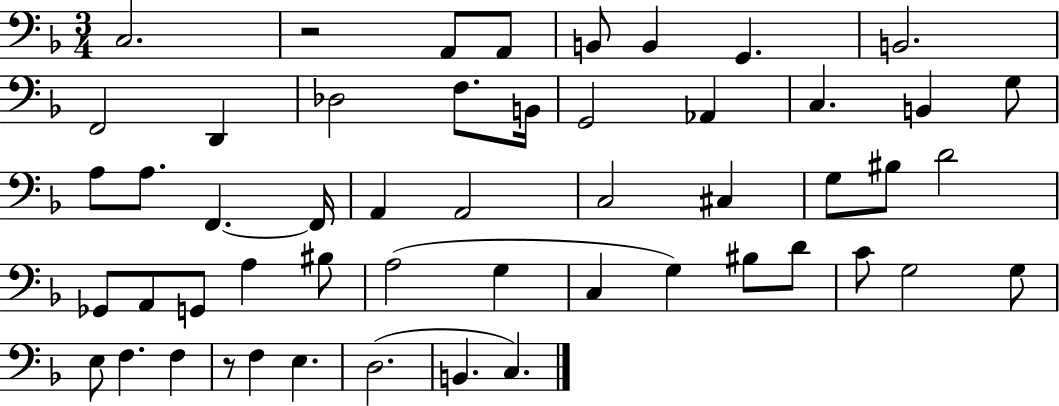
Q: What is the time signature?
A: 3/4